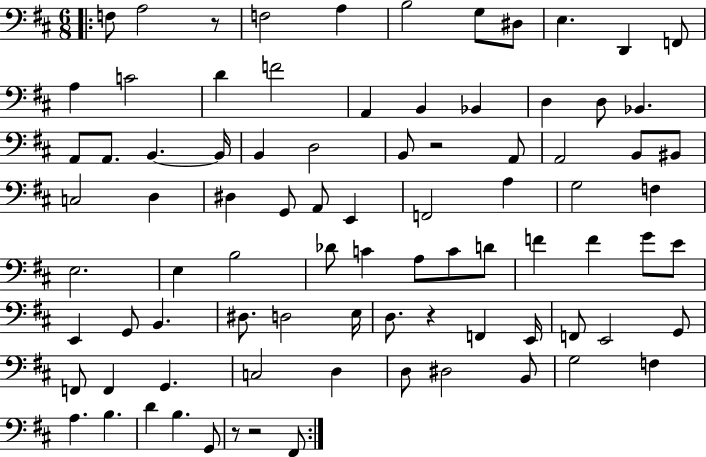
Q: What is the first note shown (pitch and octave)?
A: F3